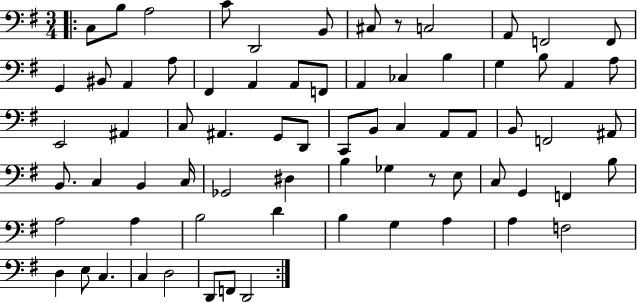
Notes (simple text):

C3/e B3/e A3/h C4/e D2/h B2/e C#3/e R/e C3/h A2/e F2/h F2/e G2/q B#2/e A2/q A3/e F#2/q A2/q A2/e F2/e A2/q Cb3/q B3/q G3/q B3/e A2/q A3/e E2/h A#2/q C3/e A#2/q. G2/e D2/e C2/e B2/e C3/q A2/e A2/e B2/e F2/h A#2/e B2/e. C3/q B2/q C3/s Gb2/h D#3/q B3/q Gb3/q R/e E3/e C3/e G2/q F2/q B3/e A3/h A3/q B3/h D4/q B3/q G3/q A3/q A3/q F3/h D3/q E3/e C3/q. C3/q D3/h D2/e F2/e D2/h